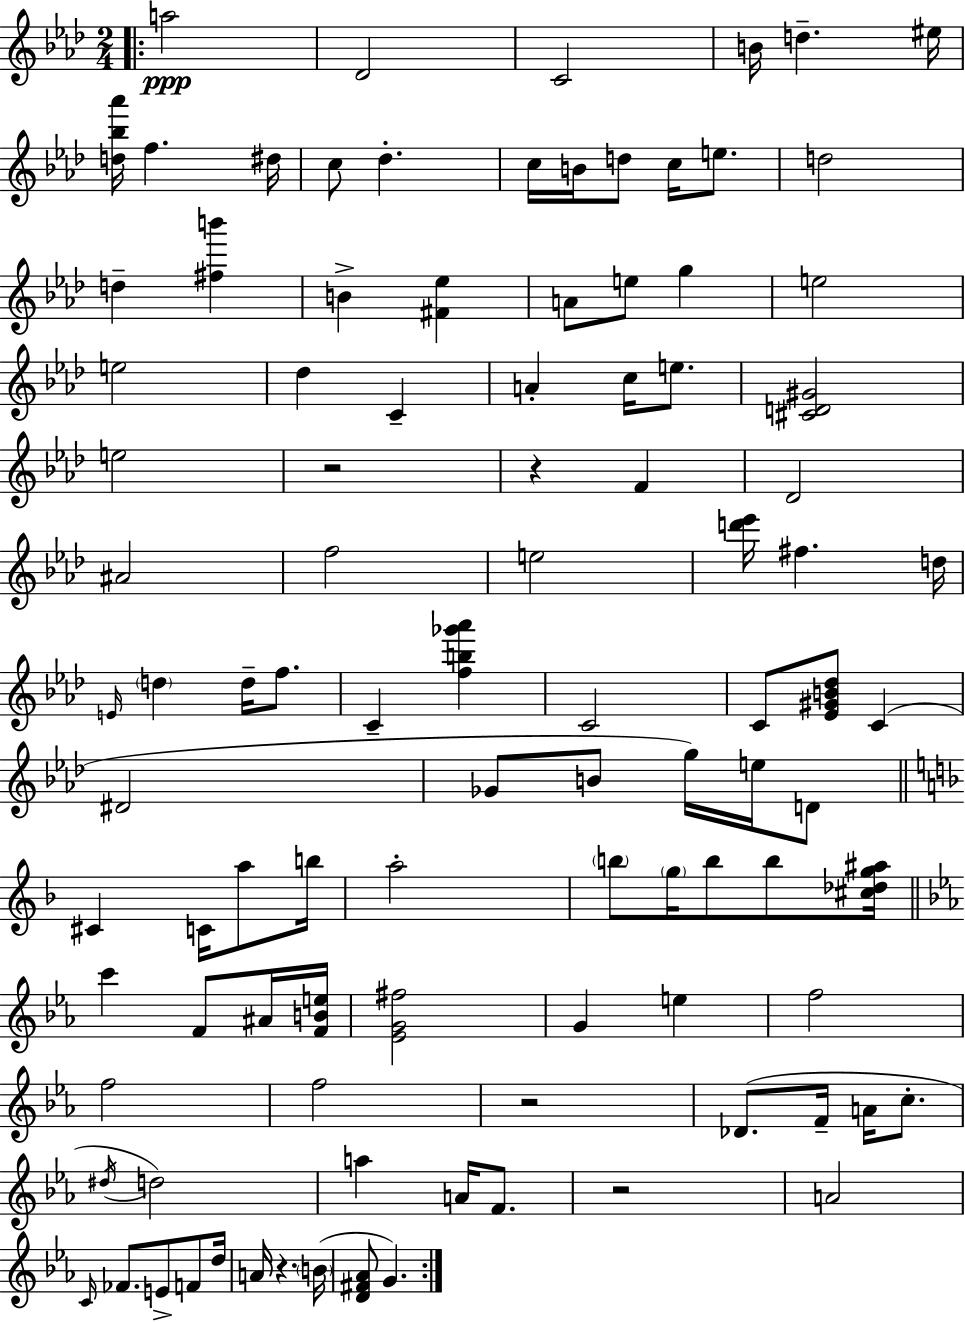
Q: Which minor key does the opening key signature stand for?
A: F minor